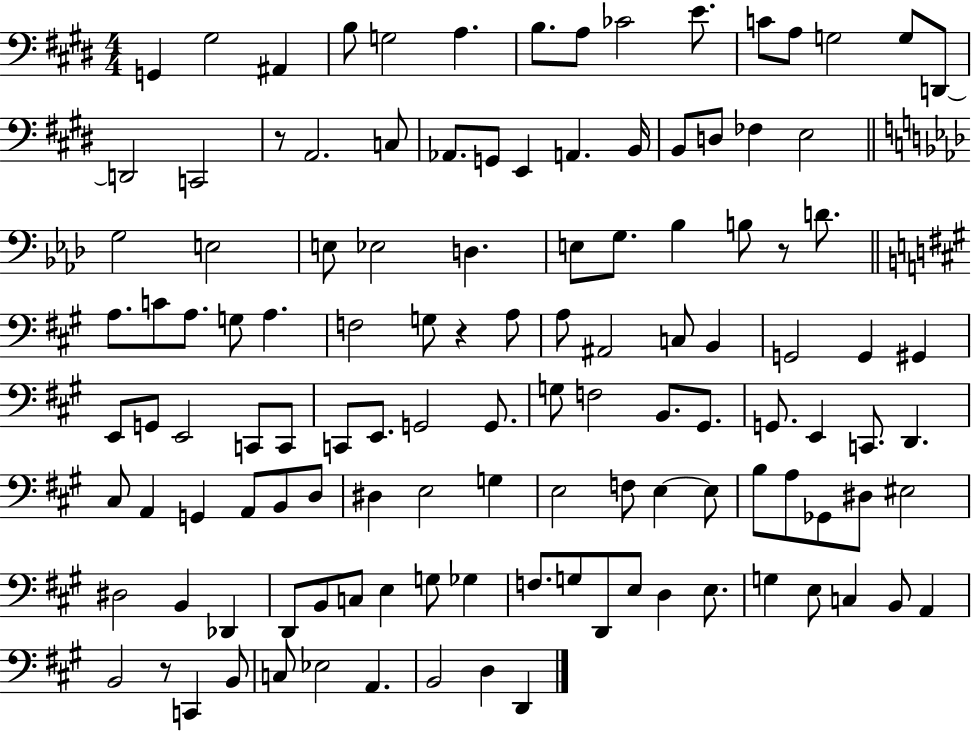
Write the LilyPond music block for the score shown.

{
  \clef bass
  \numericTimeSignature
  \time 4/4
  \key e \major
  g,4 gis2 ais,4 | b8 g2 a4. | b8. a8 ces'2 e'8. | c'8 a8 g2 g8 d,8~ | \break d,2 c,2 | r8 a,2. c8 | aes,8. g,8 e,4 a,4. b,16 | b,8 d8 fes4 e2 | \break \bar "||" \break \key aes \major g2 e2 | e8 ees2 d4. | e8 g8. bes4 b8 r8 d'8. | \bar "||" \break \key a \major a8. c'8 a8. g8 a4. | f2 g8 r4 a8 | a8 ais,2 c8 b,4 | g,2 g,4 gis,4 | \break e,8 g,8 e,2 c,8 c,8 | c,8 e,8. g,2 g,8. | g8 f2 b,8. gis,8. | g,8. e,4 c,8. d,4. | \break cis8 a,4 g,4 a,8 b,8 d8 | dis4 e2 g4 | e2 f8 e4~ e8 | b8 a8 ges,8 dis8 eis2 | \break dis2 b,4 des,4 | d,8 b,8 c8 e4 g8 ges4 | f8. g8 d,8 e8 d4 e8. | g4 e8 c4 b,8 a,4 | \break b,2 r8 c,4 b,8 | c8 ees2 a,4. | b,2 d4 d,4 | \bar "|."
}